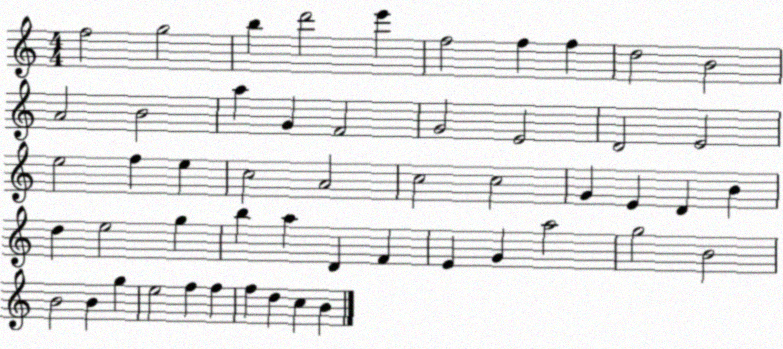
X:1
T:
M:4/4
L:1/8
K:C
f4 g4 | b2 d'4 e'2 | f4 f2 f2 | d4 B4 |
A4 B4 | a2 G2 F4 | G4 E4 | D4 E4 |
e4 f2 e2 | c4 A4 | c4 c4 | G2 E2 D2 B2 |
d2 e4 g2 | b2 a2 D2 F2 | E2 G2 a4 | g4 B4 |
B4 B2 g2 | e4 f2 f2 | f2 d2 c2 B2 |]